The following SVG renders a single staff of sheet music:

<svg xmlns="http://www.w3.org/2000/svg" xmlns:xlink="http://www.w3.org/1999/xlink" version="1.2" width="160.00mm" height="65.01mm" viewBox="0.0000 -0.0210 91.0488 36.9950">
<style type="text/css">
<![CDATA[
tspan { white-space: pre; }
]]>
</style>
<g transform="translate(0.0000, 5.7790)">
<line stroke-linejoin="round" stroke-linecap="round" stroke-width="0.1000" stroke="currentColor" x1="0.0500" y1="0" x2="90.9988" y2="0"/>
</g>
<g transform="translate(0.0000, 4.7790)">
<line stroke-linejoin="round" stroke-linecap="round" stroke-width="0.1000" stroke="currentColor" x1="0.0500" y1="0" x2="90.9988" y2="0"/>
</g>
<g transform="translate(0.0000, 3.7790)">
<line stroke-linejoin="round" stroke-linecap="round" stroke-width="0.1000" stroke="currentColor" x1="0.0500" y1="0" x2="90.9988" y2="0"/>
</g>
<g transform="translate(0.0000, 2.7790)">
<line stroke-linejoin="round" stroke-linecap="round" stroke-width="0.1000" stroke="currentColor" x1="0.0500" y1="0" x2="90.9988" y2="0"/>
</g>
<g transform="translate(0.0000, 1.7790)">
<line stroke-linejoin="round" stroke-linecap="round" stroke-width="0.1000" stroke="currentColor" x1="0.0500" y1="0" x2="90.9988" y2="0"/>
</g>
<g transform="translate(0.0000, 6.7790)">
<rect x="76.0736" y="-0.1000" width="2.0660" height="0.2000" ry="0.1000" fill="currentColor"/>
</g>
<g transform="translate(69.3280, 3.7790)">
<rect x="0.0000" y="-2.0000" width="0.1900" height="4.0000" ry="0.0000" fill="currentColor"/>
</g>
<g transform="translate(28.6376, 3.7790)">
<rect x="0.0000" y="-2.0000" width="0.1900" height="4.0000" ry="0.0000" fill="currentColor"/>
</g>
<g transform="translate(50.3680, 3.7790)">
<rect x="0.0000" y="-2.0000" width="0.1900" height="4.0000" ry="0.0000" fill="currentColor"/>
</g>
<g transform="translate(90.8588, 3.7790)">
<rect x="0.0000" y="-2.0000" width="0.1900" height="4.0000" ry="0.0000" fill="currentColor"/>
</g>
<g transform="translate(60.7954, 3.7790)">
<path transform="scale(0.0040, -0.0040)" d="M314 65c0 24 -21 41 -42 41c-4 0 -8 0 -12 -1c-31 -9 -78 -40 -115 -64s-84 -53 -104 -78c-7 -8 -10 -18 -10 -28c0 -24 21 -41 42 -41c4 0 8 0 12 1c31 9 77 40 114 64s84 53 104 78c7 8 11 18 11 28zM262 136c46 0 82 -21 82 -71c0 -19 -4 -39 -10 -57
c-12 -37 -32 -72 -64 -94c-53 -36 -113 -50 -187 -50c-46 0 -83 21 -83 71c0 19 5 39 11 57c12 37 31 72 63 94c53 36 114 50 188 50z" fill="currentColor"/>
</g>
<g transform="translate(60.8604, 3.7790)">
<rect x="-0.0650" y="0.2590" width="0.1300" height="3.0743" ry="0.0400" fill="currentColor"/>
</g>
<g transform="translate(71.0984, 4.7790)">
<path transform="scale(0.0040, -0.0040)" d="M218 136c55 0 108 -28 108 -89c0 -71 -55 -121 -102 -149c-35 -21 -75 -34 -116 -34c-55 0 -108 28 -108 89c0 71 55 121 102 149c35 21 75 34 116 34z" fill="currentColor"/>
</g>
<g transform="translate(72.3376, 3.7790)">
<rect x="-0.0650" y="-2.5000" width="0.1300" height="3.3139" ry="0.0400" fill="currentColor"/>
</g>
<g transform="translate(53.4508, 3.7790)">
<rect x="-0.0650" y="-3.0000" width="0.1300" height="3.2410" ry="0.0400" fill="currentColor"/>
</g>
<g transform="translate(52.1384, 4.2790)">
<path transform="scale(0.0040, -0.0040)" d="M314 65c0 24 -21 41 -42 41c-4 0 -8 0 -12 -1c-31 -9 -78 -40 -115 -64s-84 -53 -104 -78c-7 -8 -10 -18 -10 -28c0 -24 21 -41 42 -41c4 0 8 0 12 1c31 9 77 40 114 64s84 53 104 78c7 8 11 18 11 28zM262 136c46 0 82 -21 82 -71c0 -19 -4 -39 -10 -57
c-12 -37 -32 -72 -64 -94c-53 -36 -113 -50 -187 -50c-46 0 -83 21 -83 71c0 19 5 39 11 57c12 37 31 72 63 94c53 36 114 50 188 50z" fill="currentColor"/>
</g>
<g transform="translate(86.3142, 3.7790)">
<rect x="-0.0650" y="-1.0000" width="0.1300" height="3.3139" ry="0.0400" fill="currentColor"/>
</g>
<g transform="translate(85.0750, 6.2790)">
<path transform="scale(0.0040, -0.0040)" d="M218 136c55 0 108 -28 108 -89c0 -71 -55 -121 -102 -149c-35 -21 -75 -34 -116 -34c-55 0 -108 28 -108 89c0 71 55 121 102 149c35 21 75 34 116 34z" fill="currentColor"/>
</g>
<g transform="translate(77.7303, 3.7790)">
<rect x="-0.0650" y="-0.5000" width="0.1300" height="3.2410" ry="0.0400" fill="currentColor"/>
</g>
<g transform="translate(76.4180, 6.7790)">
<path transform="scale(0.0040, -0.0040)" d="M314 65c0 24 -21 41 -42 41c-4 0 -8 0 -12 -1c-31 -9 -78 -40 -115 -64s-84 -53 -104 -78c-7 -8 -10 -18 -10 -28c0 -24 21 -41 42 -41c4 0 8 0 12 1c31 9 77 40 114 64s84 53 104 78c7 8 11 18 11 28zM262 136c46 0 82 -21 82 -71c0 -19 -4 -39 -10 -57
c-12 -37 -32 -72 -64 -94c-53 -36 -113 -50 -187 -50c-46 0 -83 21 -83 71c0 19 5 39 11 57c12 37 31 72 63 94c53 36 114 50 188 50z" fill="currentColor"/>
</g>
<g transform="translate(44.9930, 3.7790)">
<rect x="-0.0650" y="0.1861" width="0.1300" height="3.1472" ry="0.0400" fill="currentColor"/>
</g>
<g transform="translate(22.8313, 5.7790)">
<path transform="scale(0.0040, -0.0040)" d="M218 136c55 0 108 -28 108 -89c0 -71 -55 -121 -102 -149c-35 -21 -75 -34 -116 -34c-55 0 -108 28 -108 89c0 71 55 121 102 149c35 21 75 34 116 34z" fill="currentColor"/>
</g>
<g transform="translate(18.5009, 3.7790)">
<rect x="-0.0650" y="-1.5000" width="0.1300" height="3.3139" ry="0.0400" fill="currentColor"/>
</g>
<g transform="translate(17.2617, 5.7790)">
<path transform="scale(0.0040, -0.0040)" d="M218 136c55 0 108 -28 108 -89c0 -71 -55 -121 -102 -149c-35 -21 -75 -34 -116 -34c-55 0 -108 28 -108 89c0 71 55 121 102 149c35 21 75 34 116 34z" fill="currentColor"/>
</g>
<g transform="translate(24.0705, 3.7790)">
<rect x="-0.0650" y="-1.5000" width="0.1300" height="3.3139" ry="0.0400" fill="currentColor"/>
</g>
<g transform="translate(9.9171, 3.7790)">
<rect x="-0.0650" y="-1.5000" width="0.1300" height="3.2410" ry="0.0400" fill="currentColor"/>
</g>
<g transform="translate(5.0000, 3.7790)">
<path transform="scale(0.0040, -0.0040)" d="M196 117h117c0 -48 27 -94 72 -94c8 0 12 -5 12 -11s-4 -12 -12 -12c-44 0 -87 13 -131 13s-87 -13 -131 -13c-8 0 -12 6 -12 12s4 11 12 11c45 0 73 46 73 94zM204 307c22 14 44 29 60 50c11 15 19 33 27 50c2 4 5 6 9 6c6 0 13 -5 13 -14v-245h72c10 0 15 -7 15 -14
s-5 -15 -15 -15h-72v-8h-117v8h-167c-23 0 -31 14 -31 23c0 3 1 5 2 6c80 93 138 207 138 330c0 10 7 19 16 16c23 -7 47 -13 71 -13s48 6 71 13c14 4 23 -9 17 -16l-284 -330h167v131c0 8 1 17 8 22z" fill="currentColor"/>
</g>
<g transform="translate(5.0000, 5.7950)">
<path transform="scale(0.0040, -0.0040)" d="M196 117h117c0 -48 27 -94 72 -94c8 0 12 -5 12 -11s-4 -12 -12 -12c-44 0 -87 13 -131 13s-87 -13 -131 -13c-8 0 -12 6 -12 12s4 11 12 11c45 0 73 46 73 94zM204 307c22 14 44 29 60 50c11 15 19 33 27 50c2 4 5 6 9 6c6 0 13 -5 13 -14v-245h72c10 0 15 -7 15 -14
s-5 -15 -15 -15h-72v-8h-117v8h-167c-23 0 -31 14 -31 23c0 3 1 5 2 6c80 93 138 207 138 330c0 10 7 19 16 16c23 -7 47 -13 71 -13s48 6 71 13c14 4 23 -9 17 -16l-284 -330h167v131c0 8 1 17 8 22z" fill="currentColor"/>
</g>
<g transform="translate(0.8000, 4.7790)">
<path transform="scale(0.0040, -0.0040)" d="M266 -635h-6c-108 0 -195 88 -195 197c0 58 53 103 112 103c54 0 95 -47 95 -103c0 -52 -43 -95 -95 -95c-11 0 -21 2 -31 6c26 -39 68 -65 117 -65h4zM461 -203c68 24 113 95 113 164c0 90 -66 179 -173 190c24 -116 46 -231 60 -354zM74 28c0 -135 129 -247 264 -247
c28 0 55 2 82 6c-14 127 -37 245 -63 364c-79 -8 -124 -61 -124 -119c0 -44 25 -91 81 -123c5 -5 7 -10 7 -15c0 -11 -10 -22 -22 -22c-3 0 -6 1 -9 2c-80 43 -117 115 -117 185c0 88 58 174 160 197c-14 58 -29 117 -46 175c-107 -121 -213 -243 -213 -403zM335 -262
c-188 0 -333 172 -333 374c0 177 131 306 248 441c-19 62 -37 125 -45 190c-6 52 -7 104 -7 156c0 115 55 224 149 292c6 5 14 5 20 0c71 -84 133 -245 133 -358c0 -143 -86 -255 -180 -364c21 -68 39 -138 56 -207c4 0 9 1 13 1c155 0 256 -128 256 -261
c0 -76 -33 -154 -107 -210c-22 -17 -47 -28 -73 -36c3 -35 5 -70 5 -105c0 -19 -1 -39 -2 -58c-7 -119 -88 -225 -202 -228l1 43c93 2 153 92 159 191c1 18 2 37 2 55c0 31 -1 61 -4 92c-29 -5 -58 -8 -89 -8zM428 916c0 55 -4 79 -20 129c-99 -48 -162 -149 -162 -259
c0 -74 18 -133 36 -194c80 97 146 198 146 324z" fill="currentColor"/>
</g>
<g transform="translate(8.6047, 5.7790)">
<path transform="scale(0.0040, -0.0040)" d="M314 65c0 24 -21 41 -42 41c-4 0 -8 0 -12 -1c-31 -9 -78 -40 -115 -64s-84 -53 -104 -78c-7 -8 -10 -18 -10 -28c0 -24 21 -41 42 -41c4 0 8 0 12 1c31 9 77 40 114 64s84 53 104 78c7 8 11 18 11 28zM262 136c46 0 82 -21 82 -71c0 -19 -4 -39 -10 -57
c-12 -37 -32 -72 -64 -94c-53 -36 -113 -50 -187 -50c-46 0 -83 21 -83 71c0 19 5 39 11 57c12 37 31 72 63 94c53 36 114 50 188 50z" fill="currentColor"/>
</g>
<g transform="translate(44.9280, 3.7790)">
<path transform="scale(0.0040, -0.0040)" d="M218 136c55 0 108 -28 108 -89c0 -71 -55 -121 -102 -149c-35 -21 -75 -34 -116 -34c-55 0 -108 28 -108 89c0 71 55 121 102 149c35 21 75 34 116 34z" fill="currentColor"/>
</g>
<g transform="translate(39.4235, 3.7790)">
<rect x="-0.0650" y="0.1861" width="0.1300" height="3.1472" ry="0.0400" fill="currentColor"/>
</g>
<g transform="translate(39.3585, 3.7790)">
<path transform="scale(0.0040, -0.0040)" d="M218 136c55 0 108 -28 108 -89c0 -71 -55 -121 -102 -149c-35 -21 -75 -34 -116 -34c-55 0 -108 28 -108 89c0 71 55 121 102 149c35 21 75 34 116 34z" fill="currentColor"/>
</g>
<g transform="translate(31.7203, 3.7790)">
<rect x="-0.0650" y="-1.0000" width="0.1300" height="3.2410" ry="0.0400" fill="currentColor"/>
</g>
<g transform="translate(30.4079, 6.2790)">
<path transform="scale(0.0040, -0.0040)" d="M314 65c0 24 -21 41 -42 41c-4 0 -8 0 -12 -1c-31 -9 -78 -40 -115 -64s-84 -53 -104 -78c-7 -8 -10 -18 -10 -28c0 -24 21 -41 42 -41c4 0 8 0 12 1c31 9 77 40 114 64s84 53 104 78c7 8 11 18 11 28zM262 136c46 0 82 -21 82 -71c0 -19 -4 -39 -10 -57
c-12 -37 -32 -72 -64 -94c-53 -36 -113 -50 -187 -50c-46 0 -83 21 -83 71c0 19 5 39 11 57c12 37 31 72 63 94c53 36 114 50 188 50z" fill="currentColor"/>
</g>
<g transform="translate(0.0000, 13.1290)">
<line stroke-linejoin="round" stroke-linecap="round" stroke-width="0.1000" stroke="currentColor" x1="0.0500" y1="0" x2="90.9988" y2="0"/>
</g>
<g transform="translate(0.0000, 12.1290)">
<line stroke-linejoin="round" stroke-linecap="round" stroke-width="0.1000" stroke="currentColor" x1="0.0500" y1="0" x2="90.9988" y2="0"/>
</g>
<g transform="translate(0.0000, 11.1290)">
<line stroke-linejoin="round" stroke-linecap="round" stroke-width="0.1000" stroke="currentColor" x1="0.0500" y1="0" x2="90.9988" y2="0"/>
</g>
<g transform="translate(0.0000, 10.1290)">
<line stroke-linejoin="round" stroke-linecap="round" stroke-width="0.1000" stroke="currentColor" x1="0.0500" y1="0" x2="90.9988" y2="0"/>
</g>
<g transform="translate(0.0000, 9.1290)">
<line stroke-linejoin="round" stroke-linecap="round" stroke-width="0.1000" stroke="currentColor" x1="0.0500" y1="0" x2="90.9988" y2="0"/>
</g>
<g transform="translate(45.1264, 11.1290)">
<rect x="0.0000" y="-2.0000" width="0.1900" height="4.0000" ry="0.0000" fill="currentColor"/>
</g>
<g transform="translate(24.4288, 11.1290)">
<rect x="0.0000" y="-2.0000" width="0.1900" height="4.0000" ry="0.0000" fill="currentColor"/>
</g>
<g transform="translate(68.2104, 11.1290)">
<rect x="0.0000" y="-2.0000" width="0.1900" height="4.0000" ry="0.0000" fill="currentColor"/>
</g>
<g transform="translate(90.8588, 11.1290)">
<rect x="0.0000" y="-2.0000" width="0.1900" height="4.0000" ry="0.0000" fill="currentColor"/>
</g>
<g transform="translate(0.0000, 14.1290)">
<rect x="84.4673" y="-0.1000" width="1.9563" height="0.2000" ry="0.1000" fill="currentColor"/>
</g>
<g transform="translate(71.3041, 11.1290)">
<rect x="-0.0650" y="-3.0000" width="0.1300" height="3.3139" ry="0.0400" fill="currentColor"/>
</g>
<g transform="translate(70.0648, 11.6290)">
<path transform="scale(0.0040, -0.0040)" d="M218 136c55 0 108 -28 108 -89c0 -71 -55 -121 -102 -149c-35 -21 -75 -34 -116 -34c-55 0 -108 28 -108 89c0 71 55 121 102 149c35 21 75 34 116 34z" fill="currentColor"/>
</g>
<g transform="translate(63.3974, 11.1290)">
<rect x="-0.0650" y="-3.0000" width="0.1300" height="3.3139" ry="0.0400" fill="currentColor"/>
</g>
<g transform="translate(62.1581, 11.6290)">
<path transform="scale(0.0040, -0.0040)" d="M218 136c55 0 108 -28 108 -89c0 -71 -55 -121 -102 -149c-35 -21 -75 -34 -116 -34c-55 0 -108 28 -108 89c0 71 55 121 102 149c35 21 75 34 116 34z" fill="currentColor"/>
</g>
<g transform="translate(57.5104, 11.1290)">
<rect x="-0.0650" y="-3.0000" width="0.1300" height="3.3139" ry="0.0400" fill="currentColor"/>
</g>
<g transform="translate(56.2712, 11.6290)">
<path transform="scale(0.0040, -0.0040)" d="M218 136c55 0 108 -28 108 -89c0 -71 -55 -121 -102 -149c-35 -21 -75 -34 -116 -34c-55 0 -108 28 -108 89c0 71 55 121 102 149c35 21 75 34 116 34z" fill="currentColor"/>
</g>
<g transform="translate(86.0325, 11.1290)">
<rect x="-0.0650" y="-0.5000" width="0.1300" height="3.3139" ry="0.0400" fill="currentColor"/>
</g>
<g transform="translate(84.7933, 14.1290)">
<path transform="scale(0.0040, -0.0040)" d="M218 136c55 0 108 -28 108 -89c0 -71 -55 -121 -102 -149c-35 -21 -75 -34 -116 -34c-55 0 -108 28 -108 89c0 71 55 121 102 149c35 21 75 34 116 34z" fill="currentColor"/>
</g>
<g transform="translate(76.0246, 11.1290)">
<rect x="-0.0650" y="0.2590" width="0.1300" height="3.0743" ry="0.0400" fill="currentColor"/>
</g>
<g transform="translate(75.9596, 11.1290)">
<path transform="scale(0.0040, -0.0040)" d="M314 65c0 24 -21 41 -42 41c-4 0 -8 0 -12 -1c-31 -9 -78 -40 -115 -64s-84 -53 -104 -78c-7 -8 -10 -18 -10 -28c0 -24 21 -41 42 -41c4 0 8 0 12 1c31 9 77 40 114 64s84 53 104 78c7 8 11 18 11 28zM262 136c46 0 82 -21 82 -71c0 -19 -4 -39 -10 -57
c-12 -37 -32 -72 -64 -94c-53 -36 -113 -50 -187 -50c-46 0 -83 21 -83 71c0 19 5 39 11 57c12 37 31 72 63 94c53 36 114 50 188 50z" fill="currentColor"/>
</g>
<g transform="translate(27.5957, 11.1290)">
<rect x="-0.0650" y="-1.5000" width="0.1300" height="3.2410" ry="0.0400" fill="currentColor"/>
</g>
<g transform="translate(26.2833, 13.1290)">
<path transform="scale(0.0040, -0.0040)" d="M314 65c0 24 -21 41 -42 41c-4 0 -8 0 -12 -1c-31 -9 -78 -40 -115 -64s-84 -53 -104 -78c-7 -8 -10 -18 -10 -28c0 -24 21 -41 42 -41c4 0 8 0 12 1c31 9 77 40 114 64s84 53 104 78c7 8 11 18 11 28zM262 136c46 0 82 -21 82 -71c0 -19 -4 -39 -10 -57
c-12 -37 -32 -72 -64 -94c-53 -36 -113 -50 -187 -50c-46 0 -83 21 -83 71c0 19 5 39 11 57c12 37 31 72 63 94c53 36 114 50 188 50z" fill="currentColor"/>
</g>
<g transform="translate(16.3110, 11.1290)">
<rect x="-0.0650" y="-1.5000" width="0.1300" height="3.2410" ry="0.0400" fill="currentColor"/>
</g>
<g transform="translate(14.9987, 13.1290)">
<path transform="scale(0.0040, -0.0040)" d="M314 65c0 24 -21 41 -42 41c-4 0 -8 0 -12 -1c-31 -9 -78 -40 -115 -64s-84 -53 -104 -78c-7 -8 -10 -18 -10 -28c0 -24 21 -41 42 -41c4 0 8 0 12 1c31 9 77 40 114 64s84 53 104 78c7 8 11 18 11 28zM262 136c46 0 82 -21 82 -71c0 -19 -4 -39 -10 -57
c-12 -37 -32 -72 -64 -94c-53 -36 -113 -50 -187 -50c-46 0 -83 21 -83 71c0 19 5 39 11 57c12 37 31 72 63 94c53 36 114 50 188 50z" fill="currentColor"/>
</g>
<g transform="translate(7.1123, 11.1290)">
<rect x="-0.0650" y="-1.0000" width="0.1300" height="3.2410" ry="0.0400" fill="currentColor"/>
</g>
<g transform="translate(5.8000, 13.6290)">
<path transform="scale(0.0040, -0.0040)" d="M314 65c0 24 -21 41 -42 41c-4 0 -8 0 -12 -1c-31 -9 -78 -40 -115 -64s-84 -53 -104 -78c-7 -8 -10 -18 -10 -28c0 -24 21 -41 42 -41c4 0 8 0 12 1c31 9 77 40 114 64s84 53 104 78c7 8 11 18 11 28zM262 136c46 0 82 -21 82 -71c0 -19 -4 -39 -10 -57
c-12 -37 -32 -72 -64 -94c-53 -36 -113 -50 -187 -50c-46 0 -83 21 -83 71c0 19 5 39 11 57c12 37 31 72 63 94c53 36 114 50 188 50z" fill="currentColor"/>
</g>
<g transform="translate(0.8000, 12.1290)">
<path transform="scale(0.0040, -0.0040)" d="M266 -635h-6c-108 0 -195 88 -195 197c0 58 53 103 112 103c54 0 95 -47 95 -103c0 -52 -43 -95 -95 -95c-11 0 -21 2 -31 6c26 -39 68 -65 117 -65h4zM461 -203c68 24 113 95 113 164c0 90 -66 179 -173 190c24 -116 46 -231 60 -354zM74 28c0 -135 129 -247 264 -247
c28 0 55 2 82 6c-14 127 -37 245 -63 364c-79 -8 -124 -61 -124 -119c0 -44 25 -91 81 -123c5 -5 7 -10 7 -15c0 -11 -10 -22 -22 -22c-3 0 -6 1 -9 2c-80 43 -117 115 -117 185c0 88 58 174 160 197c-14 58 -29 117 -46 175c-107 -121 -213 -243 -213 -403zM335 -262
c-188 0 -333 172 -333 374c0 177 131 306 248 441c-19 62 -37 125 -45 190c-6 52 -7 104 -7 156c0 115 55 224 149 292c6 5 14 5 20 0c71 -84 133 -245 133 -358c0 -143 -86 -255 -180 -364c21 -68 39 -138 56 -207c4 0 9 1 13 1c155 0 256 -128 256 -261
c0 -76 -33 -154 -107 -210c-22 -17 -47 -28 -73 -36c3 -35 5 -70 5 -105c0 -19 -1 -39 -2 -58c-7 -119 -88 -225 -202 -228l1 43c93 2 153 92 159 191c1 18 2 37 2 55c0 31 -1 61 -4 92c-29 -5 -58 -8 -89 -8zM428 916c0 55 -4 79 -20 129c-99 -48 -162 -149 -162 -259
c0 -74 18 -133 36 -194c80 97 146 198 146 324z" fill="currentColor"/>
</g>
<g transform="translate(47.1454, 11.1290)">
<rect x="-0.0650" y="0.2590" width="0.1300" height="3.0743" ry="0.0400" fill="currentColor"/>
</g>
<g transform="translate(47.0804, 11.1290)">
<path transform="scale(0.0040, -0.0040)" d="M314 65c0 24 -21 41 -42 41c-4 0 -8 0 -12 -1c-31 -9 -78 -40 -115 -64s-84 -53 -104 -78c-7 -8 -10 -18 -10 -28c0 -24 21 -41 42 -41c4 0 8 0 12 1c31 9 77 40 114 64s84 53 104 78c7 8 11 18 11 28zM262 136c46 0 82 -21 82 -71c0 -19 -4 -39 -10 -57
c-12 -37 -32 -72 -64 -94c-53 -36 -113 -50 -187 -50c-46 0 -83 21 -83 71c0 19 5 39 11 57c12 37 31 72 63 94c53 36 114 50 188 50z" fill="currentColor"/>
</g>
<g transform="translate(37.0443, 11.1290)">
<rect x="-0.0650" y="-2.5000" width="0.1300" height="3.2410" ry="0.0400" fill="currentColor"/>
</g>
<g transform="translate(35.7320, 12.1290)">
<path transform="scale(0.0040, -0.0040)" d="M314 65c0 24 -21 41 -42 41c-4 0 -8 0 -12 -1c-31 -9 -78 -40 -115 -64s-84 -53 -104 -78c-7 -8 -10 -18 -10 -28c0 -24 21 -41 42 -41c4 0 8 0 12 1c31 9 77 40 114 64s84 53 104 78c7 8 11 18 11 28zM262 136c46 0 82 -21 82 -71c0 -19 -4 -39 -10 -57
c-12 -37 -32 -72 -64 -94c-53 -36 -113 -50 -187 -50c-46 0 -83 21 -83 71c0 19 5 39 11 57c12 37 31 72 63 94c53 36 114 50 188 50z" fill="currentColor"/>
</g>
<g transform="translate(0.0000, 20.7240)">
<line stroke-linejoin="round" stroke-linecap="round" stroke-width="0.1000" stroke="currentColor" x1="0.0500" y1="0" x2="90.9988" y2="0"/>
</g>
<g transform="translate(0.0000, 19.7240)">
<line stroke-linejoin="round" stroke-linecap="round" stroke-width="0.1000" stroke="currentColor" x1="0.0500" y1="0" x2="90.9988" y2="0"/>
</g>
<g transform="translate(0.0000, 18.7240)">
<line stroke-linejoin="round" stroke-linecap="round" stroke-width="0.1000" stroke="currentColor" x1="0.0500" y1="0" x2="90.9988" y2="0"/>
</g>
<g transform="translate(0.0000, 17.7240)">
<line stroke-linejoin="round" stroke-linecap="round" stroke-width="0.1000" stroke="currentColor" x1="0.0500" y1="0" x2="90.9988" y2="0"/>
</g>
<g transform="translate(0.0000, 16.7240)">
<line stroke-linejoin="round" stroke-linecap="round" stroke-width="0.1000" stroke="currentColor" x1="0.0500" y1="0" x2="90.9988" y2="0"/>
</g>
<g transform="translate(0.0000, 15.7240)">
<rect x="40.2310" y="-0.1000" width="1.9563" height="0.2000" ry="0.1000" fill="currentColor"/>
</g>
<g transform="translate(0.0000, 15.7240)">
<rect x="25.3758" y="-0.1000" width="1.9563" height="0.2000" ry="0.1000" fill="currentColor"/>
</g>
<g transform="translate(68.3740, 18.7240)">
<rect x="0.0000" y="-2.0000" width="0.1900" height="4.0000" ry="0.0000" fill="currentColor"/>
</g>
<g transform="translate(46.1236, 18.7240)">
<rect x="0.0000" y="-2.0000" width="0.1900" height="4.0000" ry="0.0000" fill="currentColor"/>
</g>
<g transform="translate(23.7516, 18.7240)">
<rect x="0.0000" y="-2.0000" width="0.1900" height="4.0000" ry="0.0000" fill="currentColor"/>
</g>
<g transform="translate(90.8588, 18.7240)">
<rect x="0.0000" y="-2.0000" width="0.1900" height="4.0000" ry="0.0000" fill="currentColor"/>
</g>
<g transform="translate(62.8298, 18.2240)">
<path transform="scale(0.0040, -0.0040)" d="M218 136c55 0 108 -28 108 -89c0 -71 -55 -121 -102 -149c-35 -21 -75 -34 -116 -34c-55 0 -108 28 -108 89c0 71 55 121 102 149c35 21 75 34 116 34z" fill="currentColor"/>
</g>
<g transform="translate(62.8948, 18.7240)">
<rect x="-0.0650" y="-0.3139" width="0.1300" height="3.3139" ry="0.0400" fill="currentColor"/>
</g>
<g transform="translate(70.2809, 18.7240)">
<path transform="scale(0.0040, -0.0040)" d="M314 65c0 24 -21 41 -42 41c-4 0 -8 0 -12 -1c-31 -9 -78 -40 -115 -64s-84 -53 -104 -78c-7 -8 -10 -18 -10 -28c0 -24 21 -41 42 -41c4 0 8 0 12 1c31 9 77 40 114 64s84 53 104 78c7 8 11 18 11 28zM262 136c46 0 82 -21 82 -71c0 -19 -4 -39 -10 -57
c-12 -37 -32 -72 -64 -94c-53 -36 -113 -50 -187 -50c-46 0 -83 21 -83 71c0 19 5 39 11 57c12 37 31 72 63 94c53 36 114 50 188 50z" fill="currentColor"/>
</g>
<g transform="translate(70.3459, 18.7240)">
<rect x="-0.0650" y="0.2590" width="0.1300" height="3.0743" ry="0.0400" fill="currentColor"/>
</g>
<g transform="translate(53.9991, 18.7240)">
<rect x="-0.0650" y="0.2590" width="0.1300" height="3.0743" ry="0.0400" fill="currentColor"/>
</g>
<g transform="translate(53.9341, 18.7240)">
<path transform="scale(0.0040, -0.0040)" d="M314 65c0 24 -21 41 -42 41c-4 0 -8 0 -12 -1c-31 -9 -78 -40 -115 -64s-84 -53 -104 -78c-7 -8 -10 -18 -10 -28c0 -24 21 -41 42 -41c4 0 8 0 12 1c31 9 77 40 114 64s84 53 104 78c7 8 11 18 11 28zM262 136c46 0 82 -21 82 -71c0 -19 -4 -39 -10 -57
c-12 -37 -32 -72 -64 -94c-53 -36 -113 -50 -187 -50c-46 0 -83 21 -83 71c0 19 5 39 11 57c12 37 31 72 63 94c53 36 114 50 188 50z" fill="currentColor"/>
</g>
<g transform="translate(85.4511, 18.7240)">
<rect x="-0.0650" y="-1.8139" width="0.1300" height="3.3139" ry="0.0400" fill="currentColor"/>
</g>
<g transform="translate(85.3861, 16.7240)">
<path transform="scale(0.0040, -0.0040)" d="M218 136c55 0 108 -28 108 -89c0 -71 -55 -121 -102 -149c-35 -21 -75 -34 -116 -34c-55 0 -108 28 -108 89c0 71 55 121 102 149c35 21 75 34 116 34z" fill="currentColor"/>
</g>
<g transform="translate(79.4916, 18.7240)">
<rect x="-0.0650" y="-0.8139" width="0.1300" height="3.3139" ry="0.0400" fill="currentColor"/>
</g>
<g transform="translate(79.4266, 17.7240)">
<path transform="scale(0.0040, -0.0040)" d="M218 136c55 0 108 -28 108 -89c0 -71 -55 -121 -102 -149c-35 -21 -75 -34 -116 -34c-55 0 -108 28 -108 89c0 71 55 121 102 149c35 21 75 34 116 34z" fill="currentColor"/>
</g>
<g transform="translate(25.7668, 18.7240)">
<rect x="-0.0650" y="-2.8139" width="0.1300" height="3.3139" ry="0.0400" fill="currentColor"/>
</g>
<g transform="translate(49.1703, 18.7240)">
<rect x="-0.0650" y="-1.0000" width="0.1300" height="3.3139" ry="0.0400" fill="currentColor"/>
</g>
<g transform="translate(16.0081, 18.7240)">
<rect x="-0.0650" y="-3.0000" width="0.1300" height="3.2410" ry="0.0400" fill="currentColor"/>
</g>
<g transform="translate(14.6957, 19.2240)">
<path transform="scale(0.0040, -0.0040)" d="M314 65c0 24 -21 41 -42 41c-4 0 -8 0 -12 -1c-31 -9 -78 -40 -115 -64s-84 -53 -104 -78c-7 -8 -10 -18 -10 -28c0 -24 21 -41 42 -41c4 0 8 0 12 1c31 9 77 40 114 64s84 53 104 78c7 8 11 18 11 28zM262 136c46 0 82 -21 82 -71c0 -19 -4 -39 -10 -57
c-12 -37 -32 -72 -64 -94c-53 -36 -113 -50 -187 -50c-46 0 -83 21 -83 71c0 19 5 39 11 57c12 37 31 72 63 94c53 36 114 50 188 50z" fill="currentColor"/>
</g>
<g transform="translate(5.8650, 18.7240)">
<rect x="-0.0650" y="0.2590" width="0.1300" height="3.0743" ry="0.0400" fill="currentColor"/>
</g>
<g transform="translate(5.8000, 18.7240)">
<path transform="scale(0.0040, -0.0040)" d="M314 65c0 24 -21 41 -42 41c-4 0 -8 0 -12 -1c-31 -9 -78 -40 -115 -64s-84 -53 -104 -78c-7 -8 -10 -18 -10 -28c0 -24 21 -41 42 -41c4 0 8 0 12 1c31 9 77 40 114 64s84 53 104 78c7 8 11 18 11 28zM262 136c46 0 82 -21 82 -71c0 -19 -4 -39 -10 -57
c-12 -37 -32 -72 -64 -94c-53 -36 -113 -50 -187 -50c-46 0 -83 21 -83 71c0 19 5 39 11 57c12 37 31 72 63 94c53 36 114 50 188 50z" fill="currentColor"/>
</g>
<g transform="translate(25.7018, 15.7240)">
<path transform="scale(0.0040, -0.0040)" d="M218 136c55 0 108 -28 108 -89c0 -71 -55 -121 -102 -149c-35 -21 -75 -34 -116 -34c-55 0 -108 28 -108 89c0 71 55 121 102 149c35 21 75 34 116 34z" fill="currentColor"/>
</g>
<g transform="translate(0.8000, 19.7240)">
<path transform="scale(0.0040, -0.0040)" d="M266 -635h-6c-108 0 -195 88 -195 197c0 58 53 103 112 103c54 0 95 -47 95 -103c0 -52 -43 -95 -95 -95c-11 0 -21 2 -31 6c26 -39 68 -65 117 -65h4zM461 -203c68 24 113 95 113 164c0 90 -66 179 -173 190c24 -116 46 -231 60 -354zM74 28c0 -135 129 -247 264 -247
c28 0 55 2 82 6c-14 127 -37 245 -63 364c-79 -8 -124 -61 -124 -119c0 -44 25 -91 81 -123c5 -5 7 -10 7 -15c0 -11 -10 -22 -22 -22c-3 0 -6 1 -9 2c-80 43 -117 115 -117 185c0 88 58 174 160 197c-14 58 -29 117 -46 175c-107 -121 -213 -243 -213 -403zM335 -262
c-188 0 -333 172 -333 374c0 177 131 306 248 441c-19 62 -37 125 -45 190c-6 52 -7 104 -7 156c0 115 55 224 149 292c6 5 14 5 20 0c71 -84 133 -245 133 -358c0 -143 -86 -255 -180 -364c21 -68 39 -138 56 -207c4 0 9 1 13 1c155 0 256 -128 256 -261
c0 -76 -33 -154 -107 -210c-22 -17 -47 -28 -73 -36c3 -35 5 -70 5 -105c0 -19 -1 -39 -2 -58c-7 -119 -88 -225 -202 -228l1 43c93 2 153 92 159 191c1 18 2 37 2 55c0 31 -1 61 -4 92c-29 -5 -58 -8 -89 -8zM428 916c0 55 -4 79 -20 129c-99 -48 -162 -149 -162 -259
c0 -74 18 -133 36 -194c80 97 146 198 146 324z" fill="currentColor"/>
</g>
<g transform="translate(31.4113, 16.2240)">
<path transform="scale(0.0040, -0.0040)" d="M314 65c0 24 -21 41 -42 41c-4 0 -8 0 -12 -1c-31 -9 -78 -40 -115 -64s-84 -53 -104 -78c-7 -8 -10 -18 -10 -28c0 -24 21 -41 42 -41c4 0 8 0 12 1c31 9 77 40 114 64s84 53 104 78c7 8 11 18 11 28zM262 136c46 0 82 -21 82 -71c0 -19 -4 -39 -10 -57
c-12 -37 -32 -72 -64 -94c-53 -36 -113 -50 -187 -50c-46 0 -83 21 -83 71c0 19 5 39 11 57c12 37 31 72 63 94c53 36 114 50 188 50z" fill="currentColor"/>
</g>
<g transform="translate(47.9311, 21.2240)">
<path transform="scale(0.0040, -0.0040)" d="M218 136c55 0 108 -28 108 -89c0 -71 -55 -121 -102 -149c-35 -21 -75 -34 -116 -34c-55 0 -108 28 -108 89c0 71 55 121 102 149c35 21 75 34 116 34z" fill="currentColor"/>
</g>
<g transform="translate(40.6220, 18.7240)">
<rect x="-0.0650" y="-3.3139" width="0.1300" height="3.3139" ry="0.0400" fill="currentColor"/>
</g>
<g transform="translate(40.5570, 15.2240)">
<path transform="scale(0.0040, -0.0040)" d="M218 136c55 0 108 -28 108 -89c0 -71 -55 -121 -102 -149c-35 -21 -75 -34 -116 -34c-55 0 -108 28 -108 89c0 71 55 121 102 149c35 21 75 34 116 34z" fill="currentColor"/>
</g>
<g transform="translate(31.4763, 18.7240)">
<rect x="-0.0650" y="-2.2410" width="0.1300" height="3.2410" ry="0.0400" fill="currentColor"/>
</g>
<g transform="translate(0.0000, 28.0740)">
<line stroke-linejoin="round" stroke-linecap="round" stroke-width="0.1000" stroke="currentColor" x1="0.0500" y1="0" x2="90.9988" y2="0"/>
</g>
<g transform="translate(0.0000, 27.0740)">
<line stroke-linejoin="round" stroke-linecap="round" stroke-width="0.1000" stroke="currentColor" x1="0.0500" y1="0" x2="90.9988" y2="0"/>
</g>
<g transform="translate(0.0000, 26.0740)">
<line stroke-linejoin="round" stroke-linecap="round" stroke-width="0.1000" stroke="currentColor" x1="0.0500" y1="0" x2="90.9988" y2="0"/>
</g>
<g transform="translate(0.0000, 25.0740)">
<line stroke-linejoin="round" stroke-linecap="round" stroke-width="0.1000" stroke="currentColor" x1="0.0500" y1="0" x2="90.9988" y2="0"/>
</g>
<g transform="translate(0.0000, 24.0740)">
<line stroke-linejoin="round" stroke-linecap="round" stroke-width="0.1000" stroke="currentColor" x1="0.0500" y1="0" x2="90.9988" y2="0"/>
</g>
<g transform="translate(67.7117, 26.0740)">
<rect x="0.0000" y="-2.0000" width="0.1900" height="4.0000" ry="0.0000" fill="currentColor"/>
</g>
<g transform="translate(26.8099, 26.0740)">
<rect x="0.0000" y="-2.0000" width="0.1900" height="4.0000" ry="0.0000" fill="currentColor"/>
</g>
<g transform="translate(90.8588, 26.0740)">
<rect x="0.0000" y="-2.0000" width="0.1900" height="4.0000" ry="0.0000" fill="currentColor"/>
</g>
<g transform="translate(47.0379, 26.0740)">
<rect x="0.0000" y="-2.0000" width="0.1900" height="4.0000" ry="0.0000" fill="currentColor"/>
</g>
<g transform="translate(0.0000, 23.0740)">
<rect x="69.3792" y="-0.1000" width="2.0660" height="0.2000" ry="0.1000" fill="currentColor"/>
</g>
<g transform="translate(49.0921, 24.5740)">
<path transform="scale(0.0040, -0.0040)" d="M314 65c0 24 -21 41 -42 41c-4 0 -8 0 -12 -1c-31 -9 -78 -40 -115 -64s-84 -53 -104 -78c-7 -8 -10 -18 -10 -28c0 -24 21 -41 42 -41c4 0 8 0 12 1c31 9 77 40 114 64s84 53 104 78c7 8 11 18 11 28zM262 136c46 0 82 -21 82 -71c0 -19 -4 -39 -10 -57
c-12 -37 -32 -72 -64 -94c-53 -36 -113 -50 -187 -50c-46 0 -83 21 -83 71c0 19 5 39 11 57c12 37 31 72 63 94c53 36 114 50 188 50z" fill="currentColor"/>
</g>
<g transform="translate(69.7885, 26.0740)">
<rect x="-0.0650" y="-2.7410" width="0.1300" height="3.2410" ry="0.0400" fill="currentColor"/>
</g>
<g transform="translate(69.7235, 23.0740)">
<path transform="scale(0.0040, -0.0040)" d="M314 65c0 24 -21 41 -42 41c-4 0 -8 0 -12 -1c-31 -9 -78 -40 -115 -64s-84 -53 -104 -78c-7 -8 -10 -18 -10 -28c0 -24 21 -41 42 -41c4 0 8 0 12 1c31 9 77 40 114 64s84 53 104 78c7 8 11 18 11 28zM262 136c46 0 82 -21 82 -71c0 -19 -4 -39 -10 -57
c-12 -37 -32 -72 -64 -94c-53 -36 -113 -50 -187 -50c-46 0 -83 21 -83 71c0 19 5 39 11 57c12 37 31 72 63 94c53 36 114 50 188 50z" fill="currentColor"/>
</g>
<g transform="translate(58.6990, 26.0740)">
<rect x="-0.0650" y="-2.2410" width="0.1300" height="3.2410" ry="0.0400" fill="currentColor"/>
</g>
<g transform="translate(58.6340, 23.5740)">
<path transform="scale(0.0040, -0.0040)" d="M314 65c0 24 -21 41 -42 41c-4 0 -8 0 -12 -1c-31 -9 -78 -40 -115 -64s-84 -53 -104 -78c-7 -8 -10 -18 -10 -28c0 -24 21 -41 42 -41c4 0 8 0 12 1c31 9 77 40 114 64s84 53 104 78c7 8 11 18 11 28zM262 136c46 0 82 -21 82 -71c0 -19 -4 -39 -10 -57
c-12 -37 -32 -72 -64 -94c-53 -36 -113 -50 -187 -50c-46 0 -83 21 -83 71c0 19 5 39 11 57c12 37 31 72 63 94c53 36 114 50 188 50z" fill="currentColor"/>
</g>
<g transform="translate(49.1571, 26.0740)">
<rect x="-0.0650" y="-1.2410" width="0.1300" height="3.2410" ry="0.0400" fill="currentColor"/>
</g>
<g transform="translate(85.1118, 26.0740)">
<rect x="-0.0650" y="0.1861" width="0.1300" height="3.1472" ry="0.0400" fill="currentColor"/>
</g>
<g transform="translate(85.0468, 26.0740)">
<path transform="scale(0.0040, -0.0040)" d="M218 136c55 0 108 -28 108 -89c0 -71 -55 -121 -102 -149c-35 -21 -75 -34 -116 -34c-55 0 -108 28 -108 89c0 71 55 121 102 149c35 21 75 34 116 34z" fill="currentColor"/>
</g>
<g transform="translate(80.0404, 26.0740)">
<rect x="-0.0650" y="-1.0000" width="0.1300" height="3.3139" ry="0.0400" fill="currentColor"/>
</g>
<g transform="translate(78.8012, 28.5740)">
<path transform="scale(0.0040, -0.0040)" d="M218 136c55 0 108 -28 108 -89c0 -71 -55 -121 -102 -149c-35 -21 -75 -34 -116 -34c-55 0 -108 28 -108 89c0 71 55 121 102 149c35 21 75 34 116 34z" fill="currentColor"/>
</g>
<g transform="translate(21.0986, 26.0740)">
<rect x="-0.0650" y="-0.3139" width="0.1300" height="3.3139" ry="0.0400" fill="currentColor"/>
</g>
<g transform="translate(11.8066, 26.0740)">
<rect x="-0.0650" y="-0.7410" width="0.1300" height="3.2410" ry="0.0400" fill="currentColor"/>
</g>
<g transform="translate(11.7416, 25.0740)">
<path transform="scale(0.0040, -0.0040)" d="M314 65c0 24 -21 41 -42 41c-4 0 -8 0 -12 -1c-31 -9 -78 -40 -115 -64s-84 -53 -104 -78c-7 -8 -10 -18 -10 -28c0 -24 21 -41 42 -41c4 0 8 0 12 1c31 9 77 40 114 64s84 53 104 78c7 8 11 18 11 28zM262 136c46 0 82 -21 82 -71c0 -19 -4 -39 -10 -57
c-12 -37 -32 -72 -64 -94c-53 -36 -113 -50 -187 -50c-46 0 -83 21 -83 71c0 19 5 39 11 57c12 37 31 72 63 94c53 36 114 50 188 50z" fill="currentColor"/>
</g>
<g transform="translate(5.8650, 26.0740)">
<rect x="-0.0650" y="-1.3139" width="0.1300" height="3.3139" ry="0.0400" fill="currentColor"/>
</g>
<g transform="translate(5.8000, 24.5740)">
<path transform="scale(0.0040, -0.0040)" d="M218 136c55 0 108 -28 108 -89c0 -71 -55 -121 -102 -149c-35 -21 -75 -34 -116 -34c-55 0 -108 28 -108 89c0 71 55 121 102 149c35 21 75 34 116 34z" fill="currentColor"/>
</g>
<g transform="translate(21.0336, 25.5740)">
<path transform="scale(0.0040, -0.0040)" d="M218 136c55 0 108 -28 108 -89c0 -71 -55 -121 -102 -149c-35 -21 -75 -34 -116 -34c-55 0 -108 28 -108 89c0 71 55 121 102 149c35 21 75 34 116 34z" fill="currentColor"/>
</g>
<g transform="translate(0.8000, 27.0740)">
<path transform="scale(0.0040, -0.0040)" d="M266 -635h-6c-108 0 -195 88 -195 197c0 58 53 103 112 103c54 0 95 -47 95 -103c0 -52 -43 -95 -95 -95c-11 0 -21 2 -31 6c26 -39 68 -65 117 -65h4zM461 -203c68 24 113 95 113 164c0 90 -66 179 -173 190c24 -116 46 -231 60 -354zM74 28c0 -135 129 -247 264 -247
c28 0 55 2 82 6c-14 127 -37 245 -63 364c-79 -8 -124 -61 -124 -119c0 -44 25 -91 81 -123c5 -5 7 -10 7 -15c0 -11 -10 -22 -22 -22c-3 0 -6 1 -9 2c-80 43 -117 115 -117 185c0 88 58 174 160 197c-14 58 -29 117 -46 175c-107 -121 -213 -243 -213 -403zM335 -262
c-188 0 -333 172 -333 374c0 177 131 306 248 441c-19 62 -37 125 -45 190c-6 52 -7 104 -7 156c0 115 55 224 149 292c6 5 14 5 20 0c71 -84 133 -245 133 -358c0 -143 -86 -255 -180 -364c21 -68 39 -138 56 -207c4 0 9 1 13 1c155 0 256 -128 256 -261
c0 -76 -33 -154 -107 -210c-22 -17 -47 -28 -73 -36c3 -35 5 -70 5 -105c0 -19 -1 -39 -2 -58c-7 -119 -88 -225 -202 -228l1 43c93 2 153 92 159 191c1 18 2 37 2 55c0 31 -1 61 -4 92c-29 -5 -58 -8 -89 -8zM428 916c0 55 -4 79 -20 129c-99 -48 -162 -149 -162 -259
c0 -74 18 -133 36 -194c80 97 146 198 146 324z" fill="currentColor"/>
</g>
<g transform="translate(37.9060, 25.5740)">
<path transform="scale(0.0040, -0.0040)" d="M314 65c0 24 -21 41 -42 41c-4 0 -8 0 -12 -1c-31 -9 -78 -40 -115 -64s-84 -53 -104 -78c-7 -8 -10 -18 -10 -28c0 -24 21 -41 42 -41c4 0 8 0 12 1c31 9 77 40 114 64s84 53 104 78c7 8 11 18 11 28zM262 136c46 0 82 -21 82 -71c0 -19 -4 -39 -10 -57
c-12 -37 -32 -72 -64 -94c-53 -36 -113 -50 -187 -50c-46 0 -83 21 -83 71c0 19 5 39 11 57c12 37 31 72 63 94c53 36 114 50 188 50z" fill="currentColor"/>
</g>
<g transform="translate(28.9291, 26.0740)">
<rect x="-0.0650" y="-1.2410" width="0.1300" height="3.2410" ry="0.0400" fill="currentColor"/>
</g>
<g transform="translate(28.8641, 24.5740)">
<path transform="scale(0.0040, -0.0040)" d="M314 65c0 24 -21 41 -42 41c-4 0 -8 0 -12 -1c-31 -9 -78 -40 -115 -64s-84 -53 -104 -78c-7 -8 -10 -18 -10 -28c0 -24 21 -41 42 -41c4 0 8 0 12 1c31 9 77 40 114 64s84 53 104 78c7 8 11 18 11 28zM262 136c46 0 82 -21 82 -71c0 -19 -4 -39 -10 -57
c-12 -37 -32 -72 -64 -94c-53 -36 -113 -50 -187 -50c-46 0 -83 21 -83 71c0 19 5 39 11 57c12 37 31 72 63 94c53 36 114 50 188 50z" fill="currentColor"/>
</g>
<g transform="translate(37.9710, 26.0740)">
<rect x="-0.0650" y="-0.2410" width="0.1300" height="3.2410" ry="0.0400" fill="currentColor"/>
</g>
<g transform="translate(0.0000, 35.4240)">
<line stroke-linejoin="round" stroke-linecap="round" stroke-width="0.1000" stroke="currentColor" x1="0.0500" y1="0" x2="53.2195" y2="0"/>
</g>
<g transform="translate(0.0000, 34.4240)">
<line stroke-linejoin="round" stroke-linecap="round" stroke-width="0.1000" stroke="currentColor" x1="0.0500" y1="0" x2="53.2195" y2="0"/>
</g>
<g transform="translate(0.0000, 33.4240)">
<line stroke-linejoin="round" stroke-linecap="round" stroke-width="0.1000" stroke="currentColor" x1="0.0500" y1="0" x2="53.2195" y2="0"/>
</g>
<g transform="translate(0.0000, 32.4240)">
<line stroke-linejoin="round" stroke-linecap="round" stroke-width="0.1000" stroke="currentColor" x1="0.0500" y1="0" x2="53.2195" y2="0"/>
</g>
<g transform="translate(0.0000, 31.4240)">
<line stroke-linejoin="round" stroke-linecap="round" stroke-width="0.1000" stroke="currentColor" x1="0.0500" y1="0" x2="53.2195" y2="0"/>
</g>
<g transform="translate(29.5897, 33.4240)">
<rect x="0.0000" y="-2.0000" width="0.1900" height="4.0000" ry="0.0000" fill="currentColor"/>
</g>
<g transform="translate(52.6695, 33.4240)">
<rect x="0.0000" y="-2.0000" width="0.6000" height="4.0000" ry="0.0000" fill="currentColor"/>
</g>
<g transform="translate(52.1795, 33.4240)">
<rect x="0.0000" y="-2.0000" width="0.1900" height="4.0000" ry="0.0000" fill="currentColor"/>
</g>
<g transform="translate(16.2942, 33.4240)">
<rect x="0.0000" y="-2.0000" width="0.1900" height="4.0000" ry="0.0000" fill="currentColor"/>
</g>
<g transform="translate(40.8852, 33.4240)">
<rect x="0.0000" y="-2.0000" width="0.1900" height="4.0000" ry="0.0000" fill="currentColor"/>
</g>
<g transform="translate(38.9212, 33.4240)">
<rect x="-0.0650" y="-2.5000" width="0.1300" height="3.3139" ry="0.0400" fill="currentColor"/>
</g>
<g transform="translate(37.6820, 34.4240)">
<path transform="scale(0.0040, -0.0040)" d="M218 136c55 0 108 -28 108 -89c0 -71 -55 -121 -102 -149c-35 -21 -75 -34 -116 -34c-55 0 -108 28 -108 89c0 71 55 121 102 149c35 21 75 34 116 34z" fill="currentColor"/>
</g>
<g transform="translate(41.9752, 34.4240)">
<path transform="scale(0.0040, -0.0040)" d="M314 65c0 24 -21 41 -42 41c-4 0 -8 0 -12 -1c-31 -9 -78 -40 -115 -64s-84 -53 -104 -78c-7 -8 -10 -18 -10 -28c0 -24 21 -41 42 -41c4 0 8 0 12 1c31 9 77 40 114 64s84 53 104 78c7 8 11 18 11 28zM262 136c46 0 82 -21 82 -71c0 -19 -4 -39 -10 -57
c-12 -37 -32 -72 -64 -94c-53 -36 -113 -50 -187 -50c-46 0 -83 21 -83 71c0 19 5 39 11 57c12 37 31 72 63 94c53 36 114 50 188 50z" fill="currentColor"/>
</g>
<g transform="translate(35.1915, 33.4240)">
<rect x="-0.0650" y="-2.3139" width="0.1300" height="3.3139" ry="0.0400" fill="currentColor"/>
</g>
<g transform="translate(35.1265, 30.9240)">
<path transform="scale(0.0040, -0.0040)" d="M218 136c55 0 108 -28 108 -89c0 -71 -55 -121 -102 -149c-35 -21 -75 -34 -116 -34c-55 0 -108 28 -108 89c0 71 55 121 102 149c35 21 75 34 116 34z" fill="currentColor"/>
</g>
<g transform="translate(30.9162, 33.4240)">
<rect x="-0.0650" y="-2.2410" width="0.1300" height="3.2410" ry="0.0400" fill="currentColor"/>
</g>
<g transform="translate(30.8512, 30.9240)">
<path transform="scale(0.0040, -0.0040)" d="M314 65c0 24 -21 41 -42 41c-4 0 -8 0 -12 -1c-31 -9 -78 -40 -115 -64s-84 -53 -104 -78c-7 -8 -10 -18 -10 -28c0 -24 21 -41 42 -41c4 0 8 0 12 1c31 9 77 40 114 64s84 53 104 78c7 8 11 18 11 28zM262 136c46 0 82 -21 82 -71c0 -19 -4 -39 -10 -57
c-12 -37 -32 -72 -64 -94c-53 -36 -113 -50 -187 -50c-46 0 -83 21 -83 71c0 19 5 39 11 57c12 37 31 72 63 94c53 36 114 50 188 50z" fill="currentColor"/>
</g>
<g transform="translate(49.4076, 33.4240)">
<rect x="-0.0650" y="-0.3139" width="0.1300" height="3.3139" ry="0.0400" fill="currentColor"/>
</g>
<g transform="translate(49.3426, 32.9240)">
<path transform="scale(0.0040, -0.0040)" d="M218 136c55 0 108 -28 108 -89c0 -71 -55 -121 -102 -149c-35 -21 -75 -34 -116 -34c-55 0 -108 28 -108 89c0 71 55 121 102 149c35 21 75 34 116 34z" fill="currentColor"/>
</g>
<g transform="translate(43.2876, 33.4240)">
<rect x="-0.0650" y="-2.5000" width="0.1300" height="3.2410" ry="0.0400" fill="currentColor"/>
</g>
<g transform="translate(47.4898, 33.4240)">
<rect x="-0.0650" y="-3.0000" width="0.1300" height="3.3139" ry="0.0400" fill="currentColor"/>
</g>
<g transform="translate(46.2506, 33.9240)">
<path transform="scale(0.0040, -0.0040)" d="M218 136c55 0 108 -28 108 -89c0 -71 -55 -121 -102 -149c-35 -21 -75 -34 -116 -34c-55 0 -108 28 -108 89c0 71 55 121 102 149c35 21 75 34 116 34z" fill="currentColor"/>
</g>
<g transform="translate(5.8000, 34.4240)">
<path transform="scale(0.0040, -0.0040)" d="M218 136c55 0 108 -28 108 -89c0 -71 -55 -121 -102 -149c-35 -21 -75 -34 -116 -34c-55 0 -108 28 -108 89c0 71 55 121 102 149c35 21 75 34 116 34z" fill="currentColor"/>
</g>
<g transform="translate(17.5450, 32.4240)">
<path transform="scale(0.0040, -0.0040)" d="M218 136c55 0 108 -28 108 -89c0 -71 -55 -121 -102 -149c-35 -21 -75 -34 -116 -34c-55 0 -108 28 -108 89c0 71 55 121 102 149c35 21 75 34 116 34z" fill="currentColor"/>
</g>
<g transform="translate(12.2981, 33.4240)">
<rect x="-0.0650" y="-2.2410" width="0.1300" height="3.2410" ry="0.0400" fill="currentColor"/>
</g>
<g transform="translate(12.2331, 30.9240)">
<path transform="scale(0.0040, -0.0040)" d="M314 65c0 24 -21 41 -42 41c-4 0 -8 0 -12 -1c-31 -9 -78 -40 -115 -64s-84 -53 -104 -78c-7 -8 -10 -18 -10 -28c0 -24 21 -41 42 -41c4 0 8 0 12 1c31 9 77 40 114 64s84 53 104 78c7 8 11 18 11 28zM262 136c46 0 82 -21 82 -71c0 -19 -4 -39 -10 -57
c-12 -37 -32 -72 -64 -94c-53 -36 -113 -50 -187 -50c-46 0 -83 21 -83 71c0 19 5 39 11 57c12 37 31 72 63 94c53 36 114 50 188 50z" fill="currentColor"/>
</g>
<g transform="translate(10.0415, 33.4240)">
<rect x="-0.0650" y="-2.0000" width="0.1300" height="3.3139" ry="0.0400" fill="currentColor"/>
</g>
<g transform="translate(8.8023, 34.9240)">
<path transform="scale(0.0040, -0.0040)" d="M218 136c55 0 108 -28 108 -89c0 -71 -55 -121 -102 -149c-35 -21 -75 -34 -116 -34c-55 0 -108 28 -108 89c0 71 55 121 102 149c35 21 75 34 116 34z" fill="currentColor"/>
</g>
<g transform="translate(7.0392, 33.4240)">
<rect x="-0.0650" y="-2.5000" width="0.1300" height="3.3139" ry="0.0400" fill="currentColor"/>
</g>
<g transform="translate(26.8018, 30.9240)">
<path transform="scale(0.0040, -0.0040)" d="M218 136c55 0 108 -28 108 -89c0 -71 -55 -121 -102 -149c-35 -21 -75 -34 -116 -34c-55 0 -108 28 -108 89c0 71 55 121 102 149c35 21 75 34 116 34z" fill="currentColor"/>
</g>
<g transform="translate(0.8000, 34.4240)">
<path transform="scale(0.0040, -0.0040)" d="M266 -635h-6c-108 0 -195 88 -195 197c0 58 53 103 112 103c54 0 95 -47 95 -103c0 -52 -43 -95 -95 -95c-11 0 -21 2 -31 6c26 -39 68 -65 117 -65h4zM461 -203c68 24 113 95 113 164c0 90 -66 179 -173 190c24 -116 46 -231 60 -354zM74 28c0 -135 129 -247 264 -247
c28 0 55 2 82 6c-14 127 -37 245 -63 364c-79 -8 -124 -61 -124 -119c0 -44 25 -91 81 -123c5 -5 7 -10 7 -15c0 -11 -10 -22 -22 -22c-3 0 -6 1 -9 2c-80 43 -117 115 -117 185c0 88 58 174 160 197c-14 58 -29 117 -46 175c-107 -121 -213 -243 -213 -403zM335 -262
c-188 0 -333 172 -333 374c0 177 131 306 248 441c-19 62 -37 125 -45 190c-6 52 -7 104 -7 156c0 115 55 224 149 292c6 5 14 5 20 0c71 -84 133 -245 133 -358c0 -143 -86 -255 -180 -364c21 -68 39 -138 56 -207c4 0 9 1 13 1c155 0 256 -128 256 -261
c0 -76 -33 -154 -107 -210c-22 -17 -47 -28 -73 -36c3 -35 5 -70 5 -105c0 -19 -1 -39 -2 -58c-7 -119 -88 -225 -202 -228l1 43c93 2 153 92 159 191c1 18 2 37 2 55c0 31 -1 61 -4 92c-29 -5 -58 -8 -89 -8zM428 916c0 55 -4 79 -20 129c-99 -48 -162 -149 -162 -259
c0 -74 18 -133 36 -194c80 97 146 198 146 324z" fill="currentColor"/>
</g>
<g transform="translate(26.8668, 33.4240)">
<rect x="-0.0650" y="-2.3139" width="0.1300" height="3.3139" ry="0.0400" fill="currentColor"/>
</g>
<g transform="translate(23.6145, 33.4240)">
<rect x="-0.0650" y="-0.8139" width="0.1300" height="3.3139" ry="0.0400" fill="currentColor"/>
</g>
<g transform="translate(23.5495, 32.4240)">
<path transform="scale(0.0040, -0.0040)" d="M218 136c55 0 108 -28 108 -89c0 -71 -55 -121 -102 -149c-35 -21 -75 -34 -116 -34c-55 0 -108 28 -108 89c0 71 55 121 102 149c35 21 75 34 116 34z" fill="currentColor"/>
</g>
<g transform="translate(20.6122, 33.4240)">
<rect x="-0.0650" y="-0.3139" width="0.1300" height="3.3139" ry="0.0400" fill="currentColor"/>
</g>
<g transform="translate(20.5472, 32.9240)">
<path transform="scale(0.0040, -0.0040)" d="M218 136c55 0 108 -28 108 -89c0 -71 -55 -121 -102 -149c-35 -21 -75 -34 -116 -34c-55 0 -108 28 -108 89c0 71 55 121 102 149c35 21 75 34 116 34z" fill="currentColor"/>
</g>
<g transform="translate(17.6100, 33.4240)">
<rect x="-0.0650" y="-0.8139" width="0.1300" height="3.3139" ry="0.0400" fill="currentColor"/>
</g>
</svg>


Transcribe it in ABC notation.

X:1
T:
M:4/4
L:1/8
K:C
E4 E2 E2 | D4 B2 B2 | A4 B4 | G2 C4 D2 |
D4 E4 | E4 G4 | B4 A2 A2 | A2 B4 C2 |
B4 A4 | a2 g4 b2 | D2 B4 c2 | B4 d2 f2 |
e2 d4 c2 | e4 c4 | e4 g4 | a4 D2 B2 |
G2 F2 g4 | d2 c2 d2 g2 | g4 g2 G2 | G4 A2 c2 |]